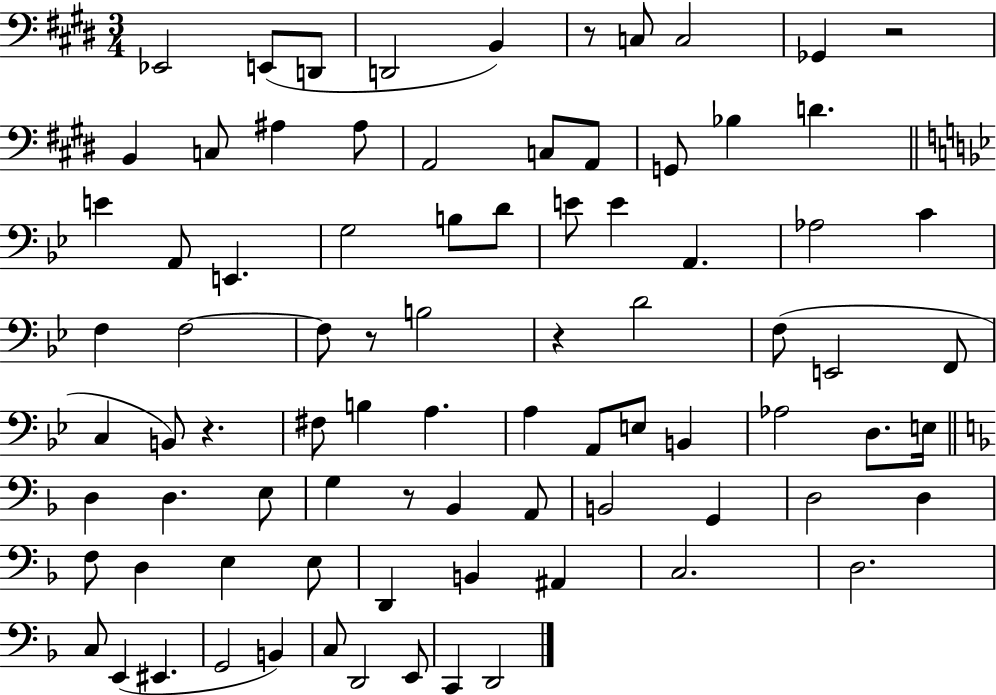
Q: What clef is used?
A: bass